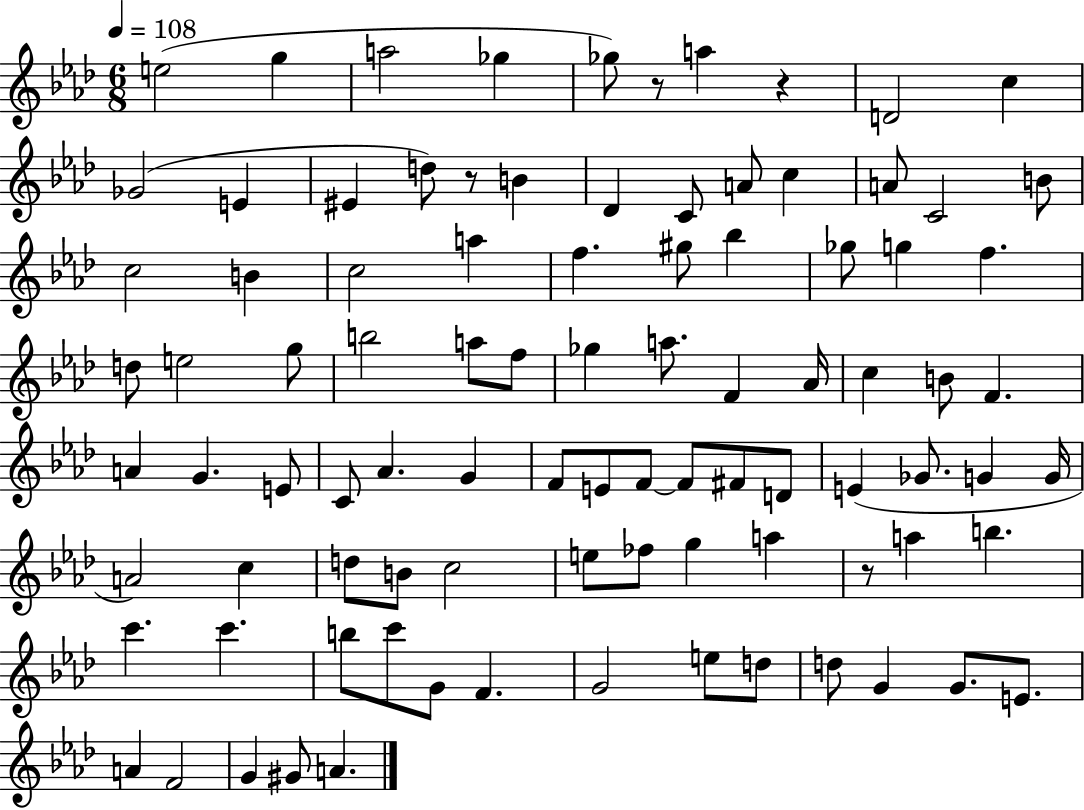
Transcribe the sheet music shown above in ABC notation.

X:1
T:
M:6/8
L:1/8
Q:1/4=108
K:Ab
(=e4 g2 | =a4 _g2 | _g) z =a2 z2 | =D4 c2 |
(_G4 =E2 | ^E2 =d) z =B2 | D2 C =A c2 | =A C4 =B |
c4 =B2 | c4 =a2 | f3 ^g b2 | _g =g2 f3 |
=d =e4 g | =b4 =a f | _g2 =a3/2 F2 _A/2 | c2 =B F3 |
=A2 G3 =E | C A3 G2 | F =E F- F ^F =D | (=E2 _G3/2 =G2 =G/2 |
=A4) c2 | =d =B c4 | =e _f g2 =a2 | z =a2 =b3 |
c'3 c'3 | =b c' G F3 | G4 =e =d | =d G2 G3/2 =E3/2 |
=A2 F4 | G2 ^G =A3 |]